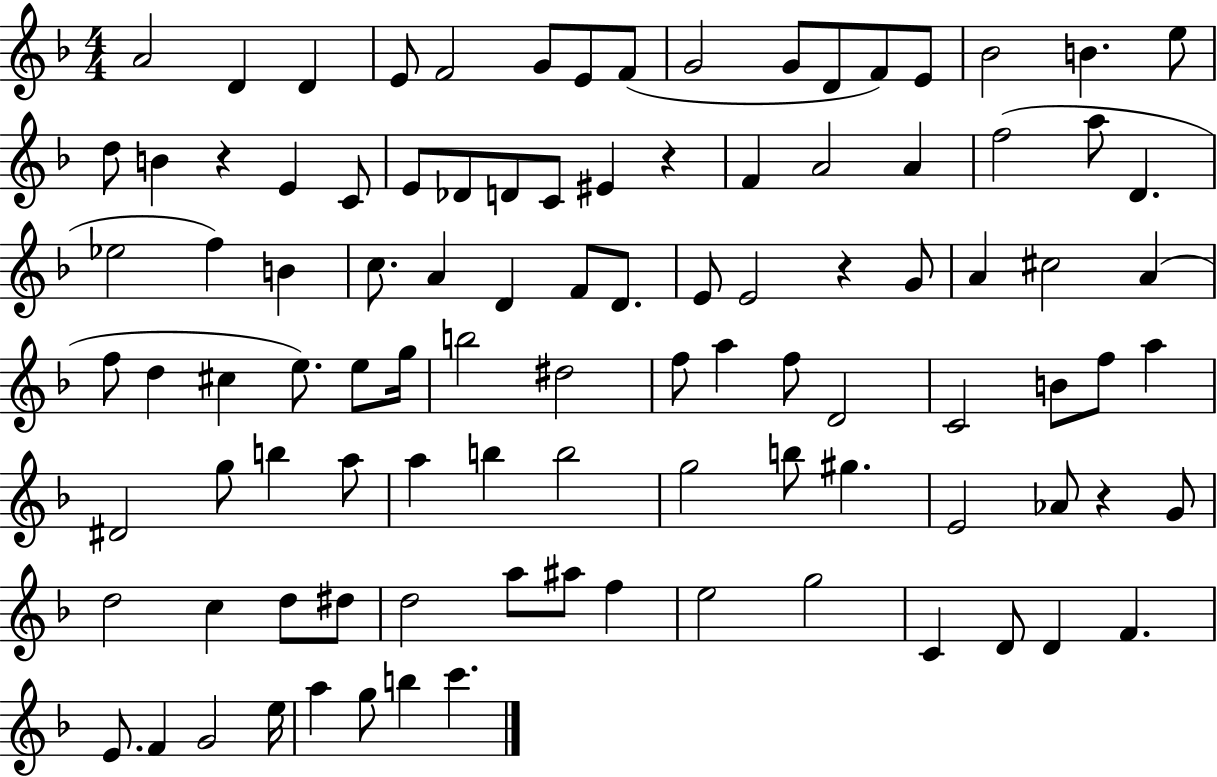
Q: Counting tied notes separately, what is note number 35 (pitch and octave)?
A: C5